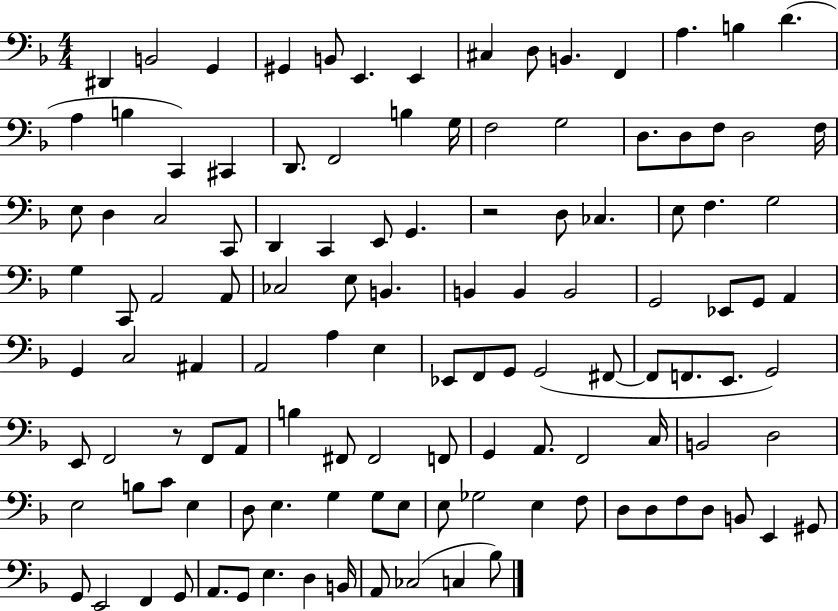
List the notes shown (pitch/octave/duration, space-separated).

D#2/q B2/h G2/q G#2/q B2/e E2/q. E2/q C#3/q D3/e B2/q. F2/q A3/q. B3/q D4/q. A3/q B3/q C2/q C#2/q D2/e. F2/h B3/q G3/s F3/h G3/h D3/e. D3/e F3/e D3/h F3/s E3/e D3/q C3/h C2/e D2/q C2/q E2/e G2/q. R/h D3/e Cb3/q. E3/e F3/q. G3/h G3/q C2/e A2/h A2/e Cb3/h E3/e B2/q. B2/q B2/q B2/h G2/h Eb2/e G2/e A2/q G2/q C3/h A#2/q A2/h A3/q E3/q Eb2/e F2/e G2/e G2/h F#2/e F#2/e F2/e. E2/e. G2/h E2/e F2/h R/e F2/e A2/e B3/q F#2/e F#2/h F2/e G2/q A2/e. F2/h C3/s B2/h D3/h E3/h B3/e C4/e E3/q D3/e E3/q. G3/q G3/e E3/e E3/e Gb3/h E3/q F3/e D3/e D3/e F3/e D3/e B2/e E2/q G#2/e G2/e E2/h F2/q G2/e A2/e. G2/e E3/q. D3/q B2/s A2/e Cb3/h C3/q Bb3/e